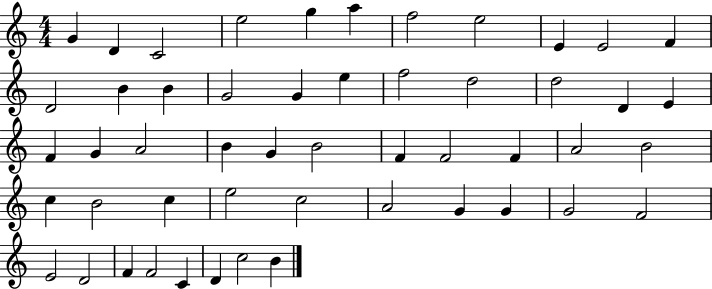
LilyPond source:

{
  \clef treble
  \numericTimeSignature
  \time 4/4
  \key c \major
  g'4 d'4 c'2 | e''2 g''4 a''4 | f''2 e''2 | e'4 e'2 f'4 | \break d'2 b'4 b'4 | g'2 g'4 e''4 | f''2 d''2 | d''2 d'4 e'4 | \break f'4 g'4 a'2 | b'4 g'4 b'2 | f'4 f'2 f'4 | a'2 b'2 | \break c''4 b'2 c''4 | e''2 c''2 | a'2 g'4 g'4 | g'2 f'2 | \break e'2 d'2 | f'4 f'2 c'4 | d'4 c''2 b'4 | \bar "|."
}